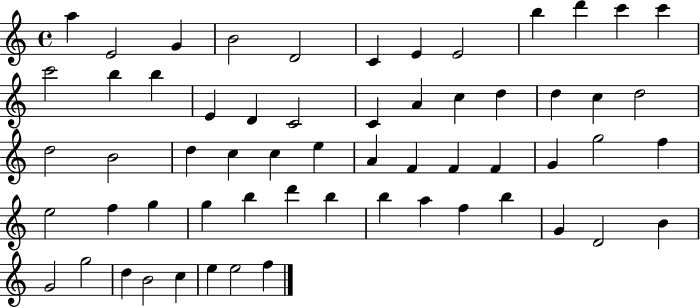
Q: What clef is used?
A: treble